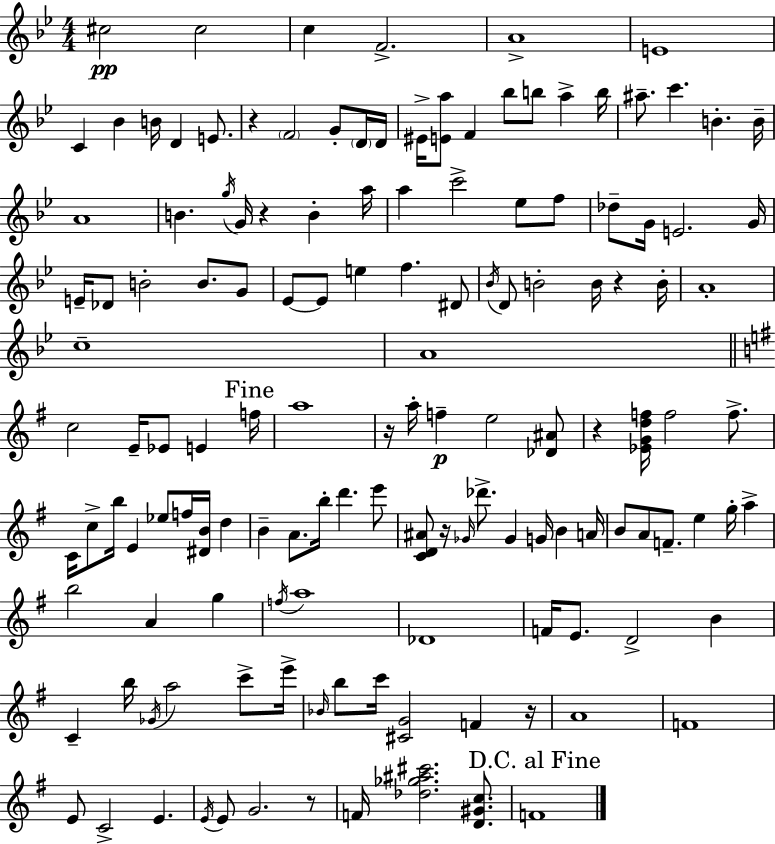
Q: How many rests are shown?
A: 8